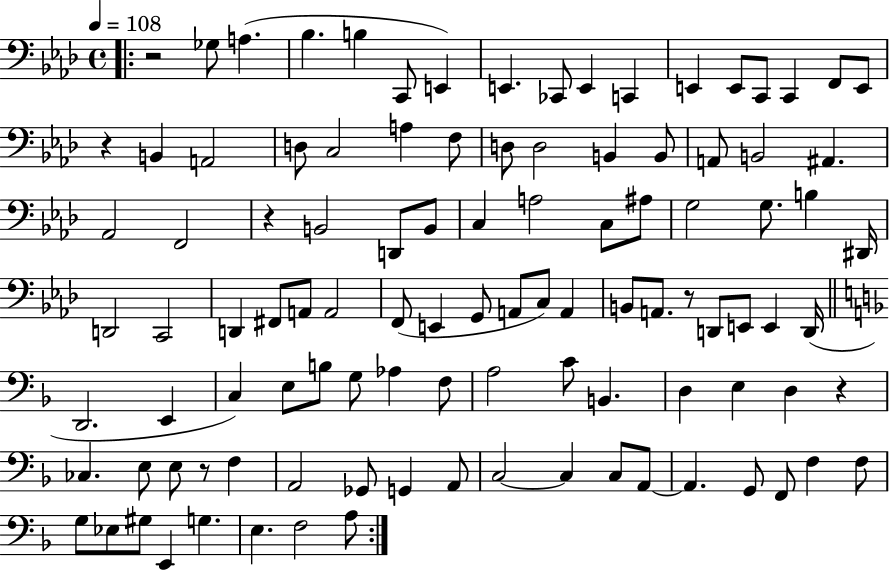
{
  \clef bass
  \time 4/4
  \defaultTimeSignature
  \key aes \major
  \tempo 4 = 108
  \repeat volta 2 { \bar ".|:" r2 ges8 a4.( | bes4. b4 c,8 e,4) | e,4. ces,8 e,4 c,4 | e,4 e,8 c,8 c,4 f,8 e,8 | \break r4 b,4 a,2 | d8 c2 a4 f8 | d8 d2 b,4 b,8 | a,8 b,2 ais,4. | \break aes,2 f,2 | r4 b,2 d,8 b,8 | c4 a2 c8 ais8 | g2 g8. b4 dis,16 | \break d,2 c,2 | d,4 fis,8 a,8 a,2 | f,8( e,4 g,8 a,8 c8) a,4 | b,8 a,8. r8 d,8 e,8 e,4 d,16( | \break \bar "||" \break \key d \minor d,2. e,4 | c4) e8 b8 g8 aes4 f8 | a2 c'8 b,4. | d4 e4 d4 r4 | \break ces4. e8 e8 r8 f4 | a,2 ges,8 g,4 a,8 | c2~ c4 c8 a,8~ | a,4. g,8 f,8 f4 f8 | \break g8 ees8 gis8 e,4 g4. | e4. f2 a8 | }
}